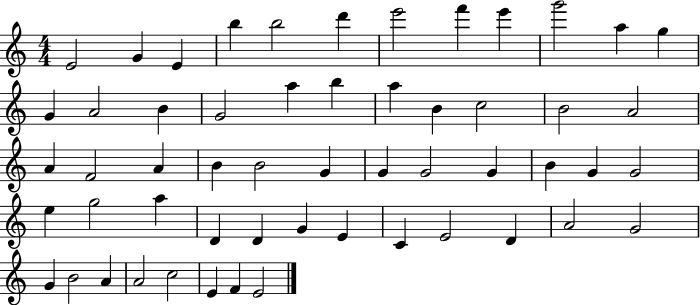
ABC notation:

X:1
T:
M:4/4
L:1/8
K:C
E4 G2 E2 | b2 b4 d'2 | e'4 f'2 e'2 | g'4 a2 g2 |
G2 A4 B2 | G4 a2 b2 | a2 B2 c4 | B4 A4 |
A2 F4 A2 | B2 B4 G2 | G2 G4 G2 | B2 G2 G4 |
e2 g4 a2 | D2 D2 G2 E2 | C2 E4 D2 | A4 G4 |
G2 B4 A2 | A4 c4 | E2 F2 E4 |]